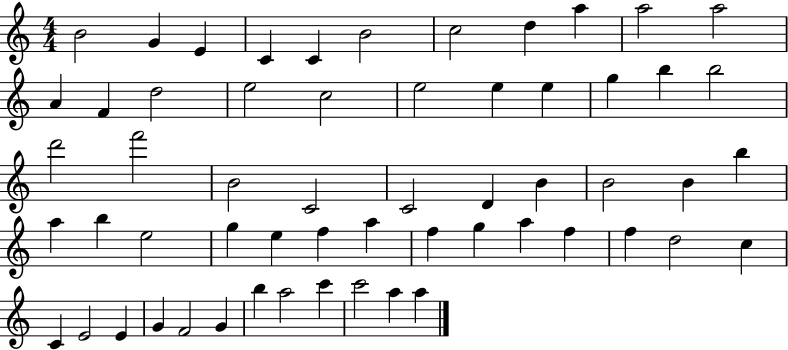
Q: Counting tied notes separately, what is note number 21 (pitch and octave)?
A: B5